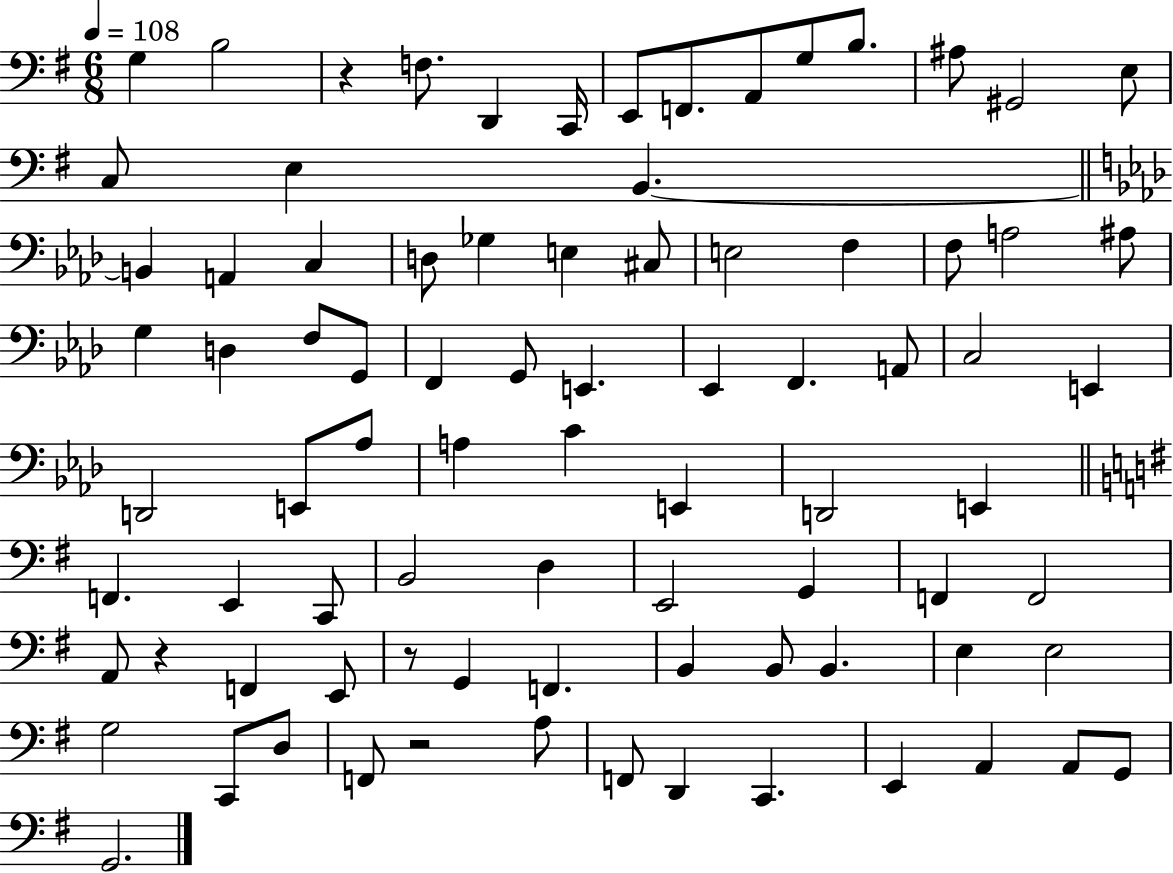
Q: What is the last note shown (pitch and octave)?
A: G2